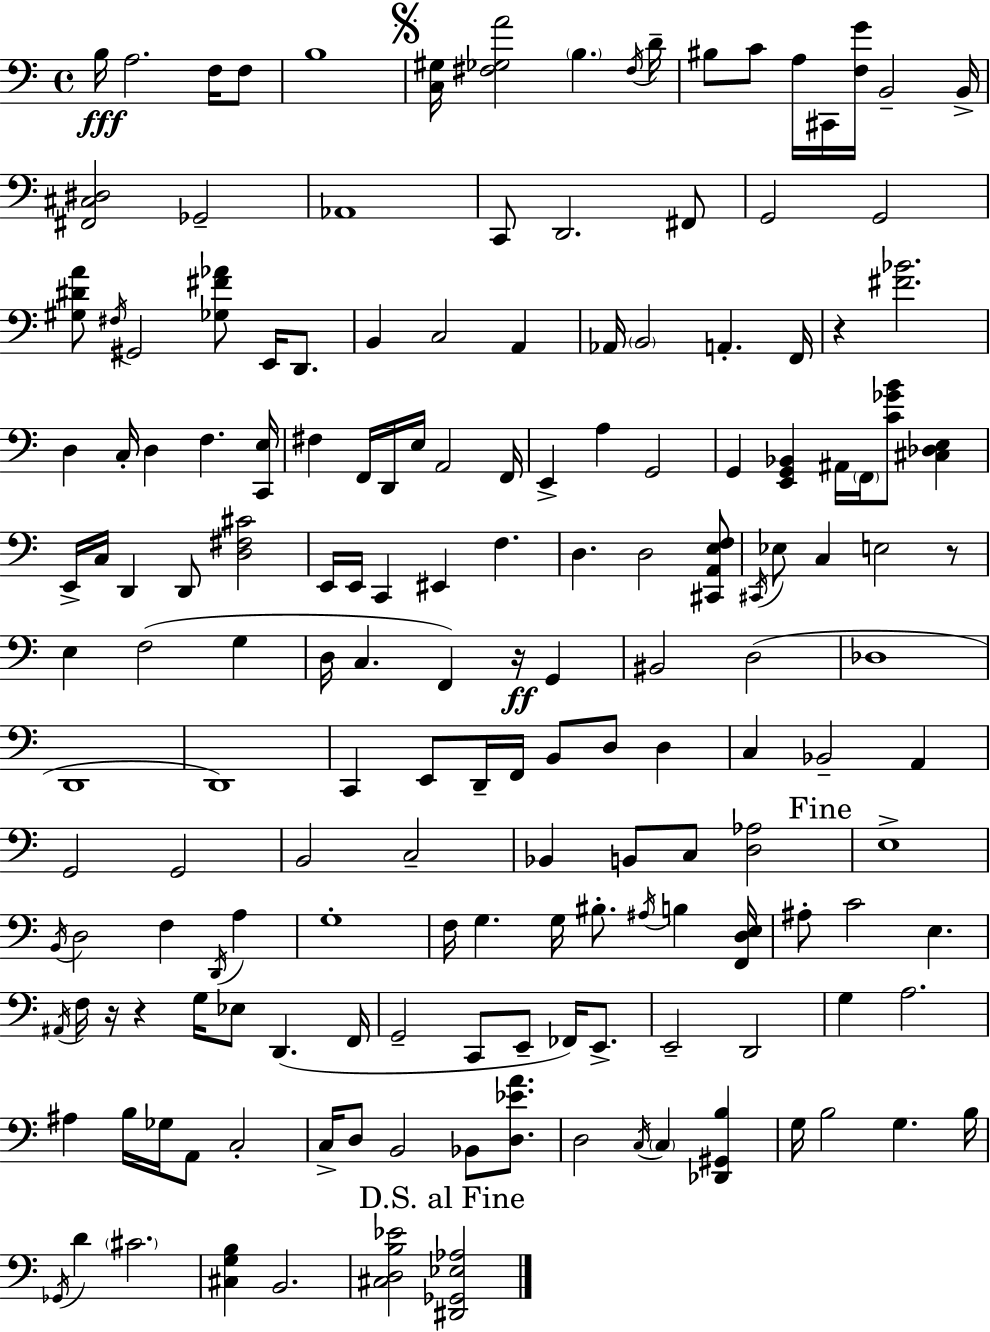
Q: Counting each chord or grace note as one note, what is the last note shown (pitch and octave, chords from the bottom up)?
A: [D#2,Gb2,Eb3,Ab3]